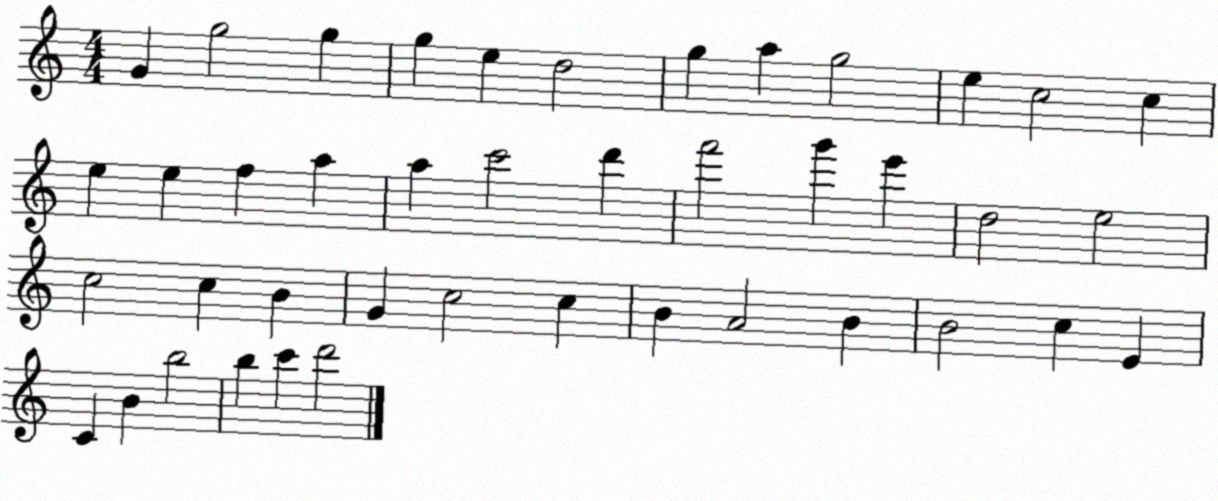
X:1
T:
M:4/4
L:1/8
K:C
G2 g4 g2 | g2 e2 d4 | g2 a2 g4 | e2 c4 c2 |
e2 e2 f2 a2 | a2 c'4 d'2 | f'4 g'2 e'2 | d4 e4 |
c4 c2 B2 | G2 c4 c2 | B2 A4 B2 | B4 c2 E2 |
C2 B2 b4 | b2 c'2 d'4 |]